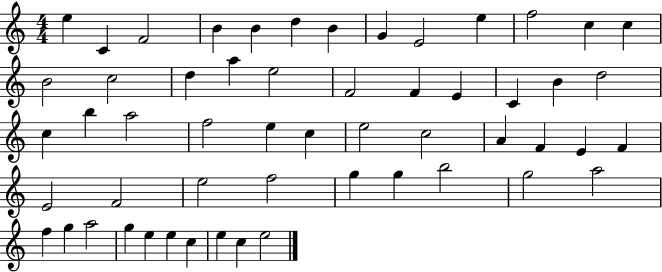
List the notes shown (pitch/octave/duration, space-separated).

E5/q C4/q F4/h B4/q B4/q D5/q B4/q G4/q E4/h E5/q F5/h C5/q C5/q B4/h C5/h D5/q A5/q E5/h F4/h F4/q E4/q C4/q B4/q D5/h C5/q B5/q A5/h F5/h E5/q C5/q E5/h C5/h A4/q F4/q E4/q F4/q E4/h F4/h E5/h F5/h G5/q G5/q B5/h G5/h A5/h F5/q G5/q A5/h G5/q E5/q E5/q C5/q E5/q C5/q E5/h